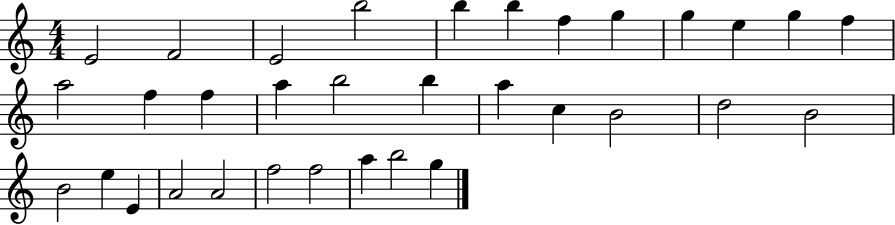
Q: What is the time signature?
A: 4/4